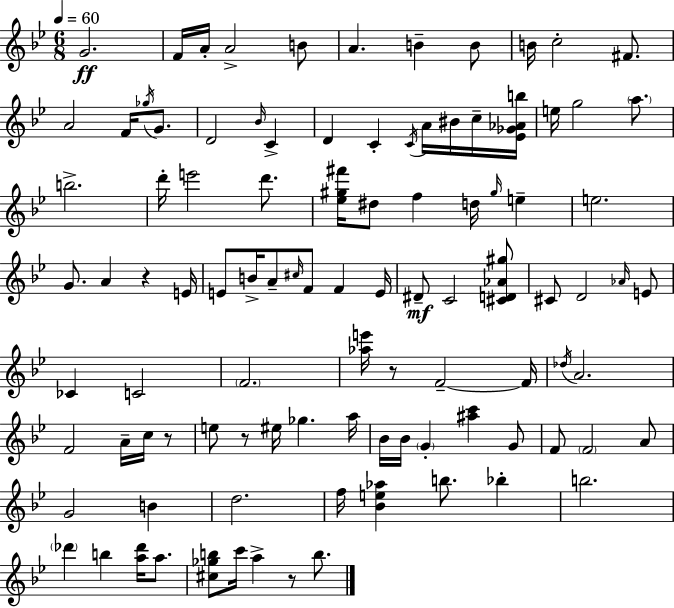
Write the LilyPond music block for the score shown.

{
  \clef treble
  \numericTimeSignature
  \time 6/8
  \key bes \major
  \tempo 4 = 60
  g'2.\ff | f'16 a'16-. a'2-> b'8 | a'4. b'4-- b'8 | b'16 c''2-. fis'8. | \break a'2 f'16 \acciaccatura { ges''16 } g'8. | d'2 \grace { bes'16 } c'4-> | d'4 c'4-. \acciaccatura { c'16 } a'16 bis'16 c''16-- <ees' ges' aes' b''>16 | e''16 g''2 \parenthesize a''8. | \break b''2.-> | d'''16-. e'''2 d'''8. | <ees'' gis'' fis'''>16 dis''8 f''4 d''16 \grace { gis''16 } e''4-- | e''2. | \break g'8. a'4 r4 e'16 | e'8 b'16-> a'8-- \grace { cis''16 } f'8 f'4 e'16 | dis'8--\mf c'2 <cis' d' aes' gis''>8 | cis'8 d'2 \grace { aes'16 } e'8 | \break ces'4 c'2 | \parenthesize f'2. | <aes'' e'''>16 r8 f'2--~ f'16 | \acciaccatura { des''16 } a'2. | \break f'2 a'16-- c''16 r8 | e''8 r8 eis''16 ges''4. a''16 | bes'16 bes'16 \parenthesize g'4-. <ais'' c'''>4 g'8 | f'8 \parenthesize f'2 a'8 | \break g'2 b'4 | d''2. | f''16 <bes' e'' aes''>4 b''8. bes''4-. | b''2. | \break \parenthesize des'''4 b''4 <a'' des'''>16 a''8. | <cis'' ges'' b''>8 c'''16 a''4-> r8 b''8. | \bar "|."
}